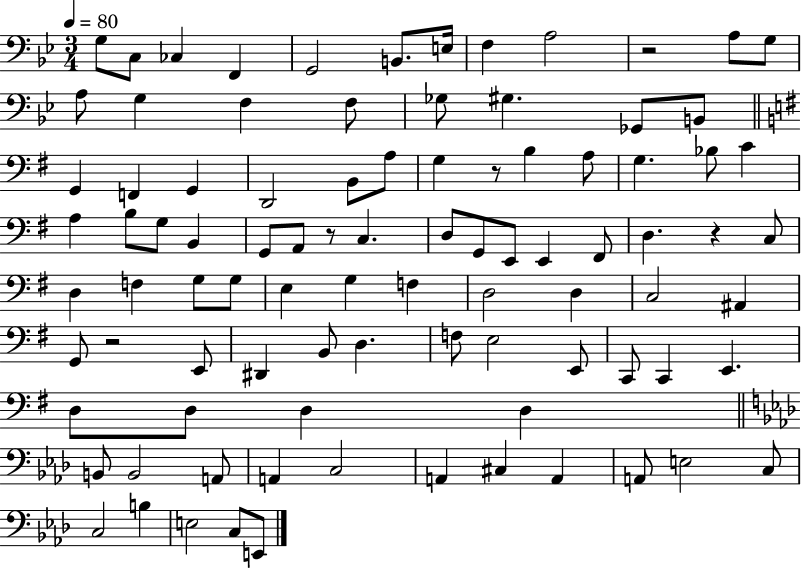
X:1
T:
M:3/4
L:1/8
Q:1/4=80
K:Bb clef=bass
G, C, _C,2 F,,2 | G,,4 =B,,3/2 =E,/2 | F,2 A,4 | z4 A, G, |
A, G,2 F,2 F, | _G, ^G,3 _G,, =B,, ||
K:G clef=bass
G,,2 =F,,2 G,,2 | D,,4 B,, A, | G,2 z B,2 A, | G,3 _B, C2 |
A,2 B, G, B,,2 | G,, A,, z C,3 | D, G,, E,, E,,2 F,, | D,3 z2 C, |
D,2 =F,2 G, G, | E,2 G,2 =F,2 | D,4 D,2 | C,4 ^A,,2 |
G,, z4 E,, | ^D,,2 B,, =D,3 | =F, E,4 E,, | C,, C,,2 E,,3 |
D, D, D,2 D,2 ||
K:Fm clef=bass
=B,, =B,,4 =A,, | =A,,2 C,4 | =A,,2 ^C,2 =A,,2 | =A,, =E,4 C, |
C,4 =B,2 | =E,4 C, =E,, |]